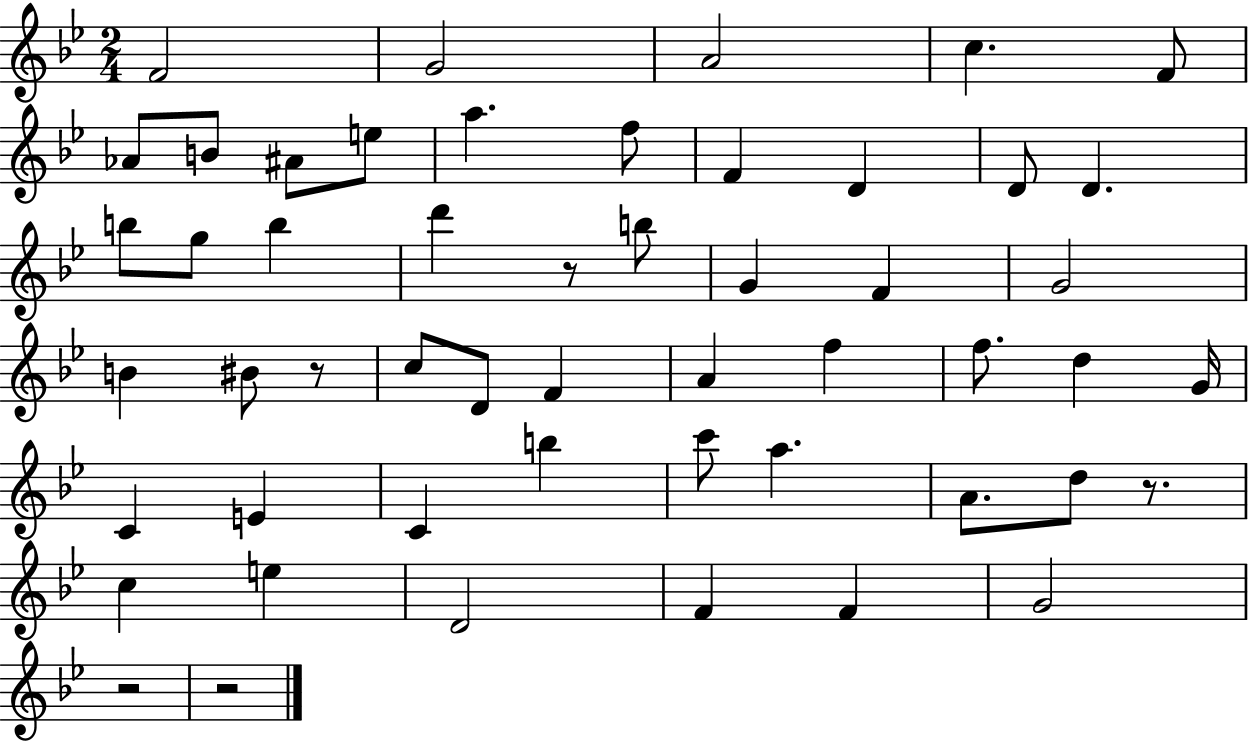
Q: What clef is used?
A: treble